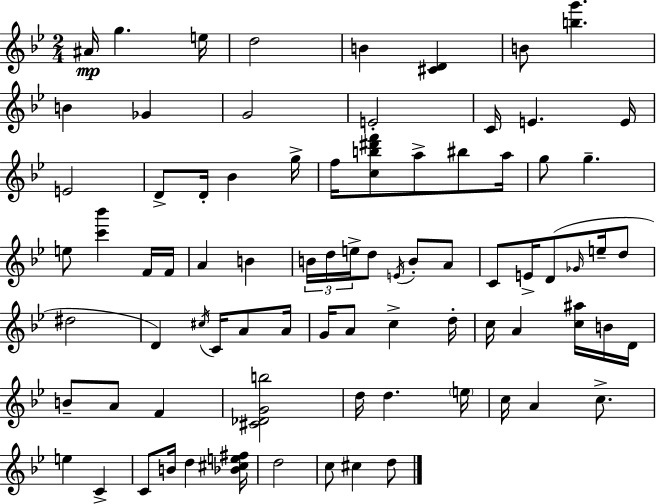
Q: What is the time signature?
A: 2/4